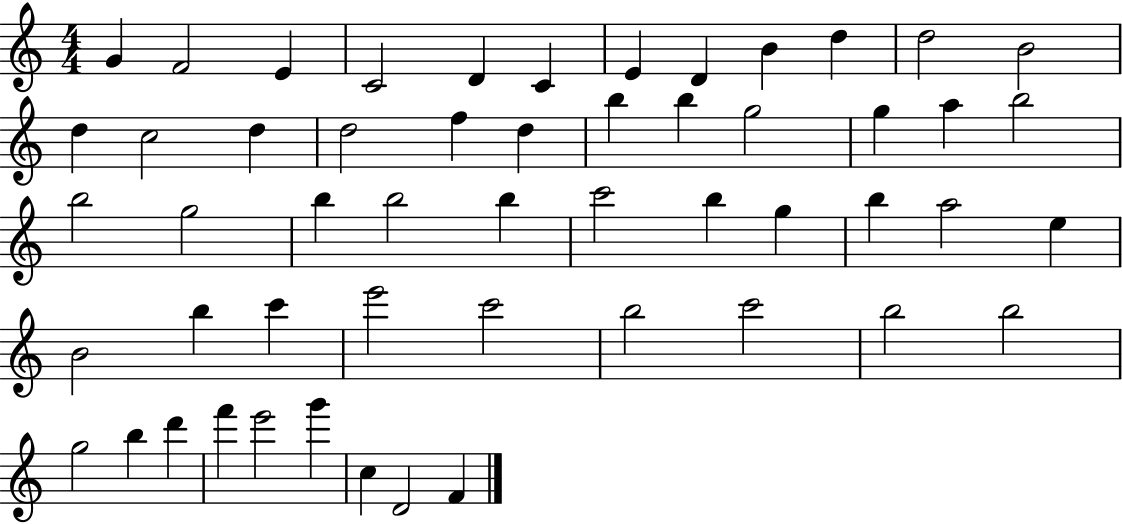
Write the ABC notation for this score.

X:1
T:
M:4/4
L:1/8
K:C
G2 F4 E2 | C4 D2 C2 | E2 D2 B2 d2 | d4 B4 |
d2 c4 d2 | d4 f2 d2 | b2 b2 g4 | g2 a2 b4 |
b4 g4 | b2 b4 b2 | c'4 b2 g2 | b2 a4 e2 |
B4 b2 c'2 | e'4 c'4 | b4 c'4 | b4 b4 |
g4 b2 d'2 | f'2 e'4 g'2 | c2 D4 F2 |]